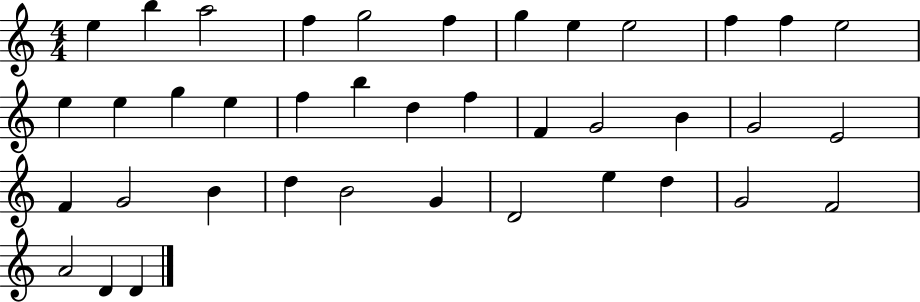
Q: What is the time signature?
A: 4/4